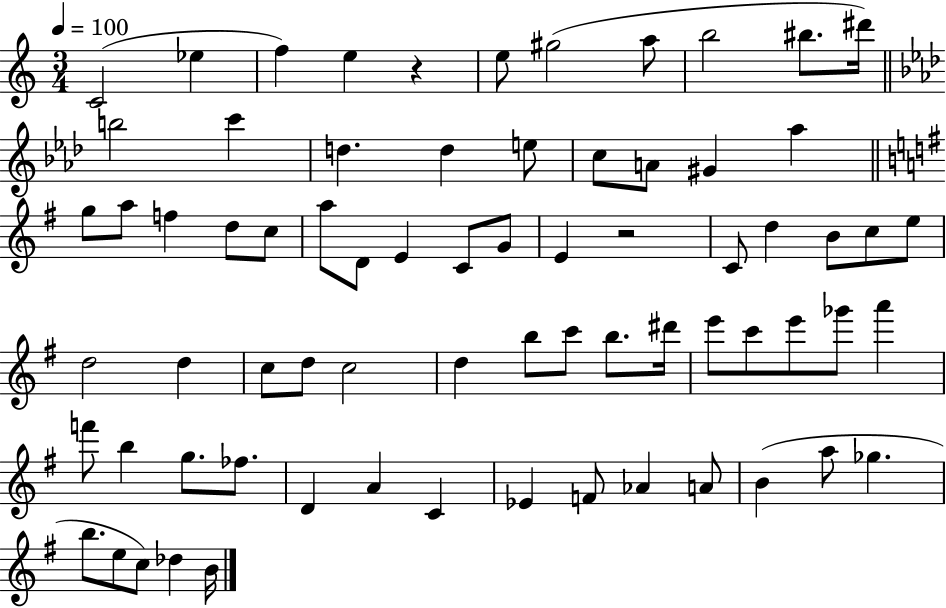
C4/h Eb5/q F5/q E5/q R/q E5/e G#5/h A5/e B5/h B#5/e. D#6/s B5/h C6/q D5/q. D5/q E5/e C5/e A4/e G#4/q Ab5/q G5/e A5/e F5/q D5/e C5/e A5/e D4/e E4/q C4/e G4/e E4/q R/h C4/e D5/q B4/e C5/e E5/e D5/h D5/q C5/e D5/e C5/h D5/q B5/e C6/e B5/e. D#6/s E6/e C6/e E6/e Gb6/e A6/q F6/e B5/q G5/e. Fb5/e. D4/q A4/q C4/q Eb4/q F4/e Ab4/q A4/e B4/q A5/e Gb5/q. B5/e. E5/e C5/e Db5/q B4/s